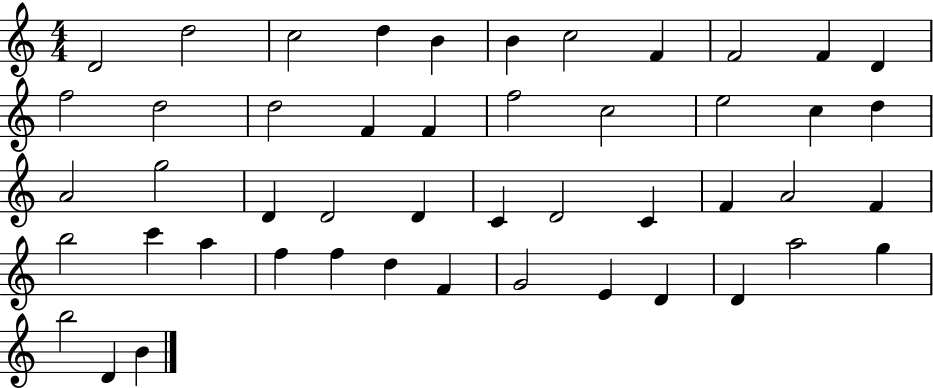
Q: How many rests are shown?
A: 0